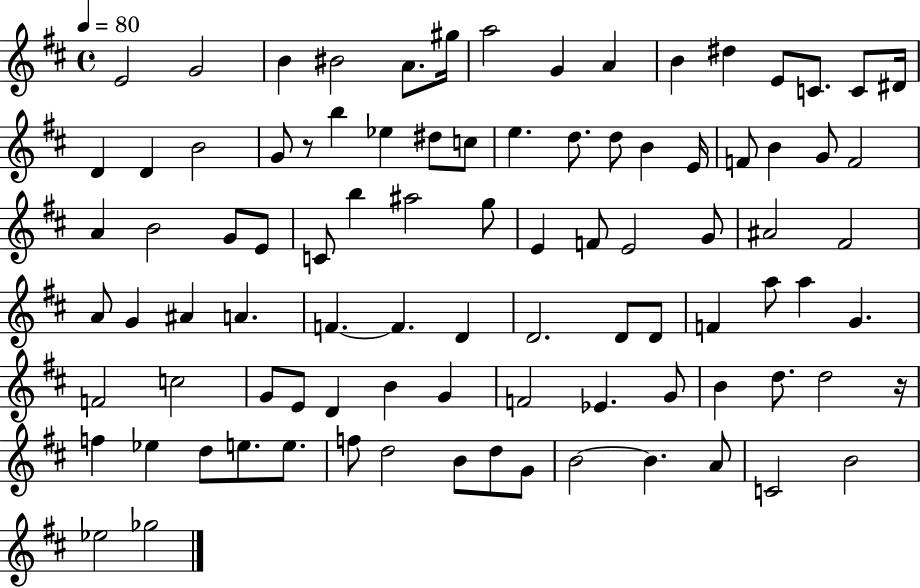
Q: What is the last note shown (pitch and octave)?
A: Gb5